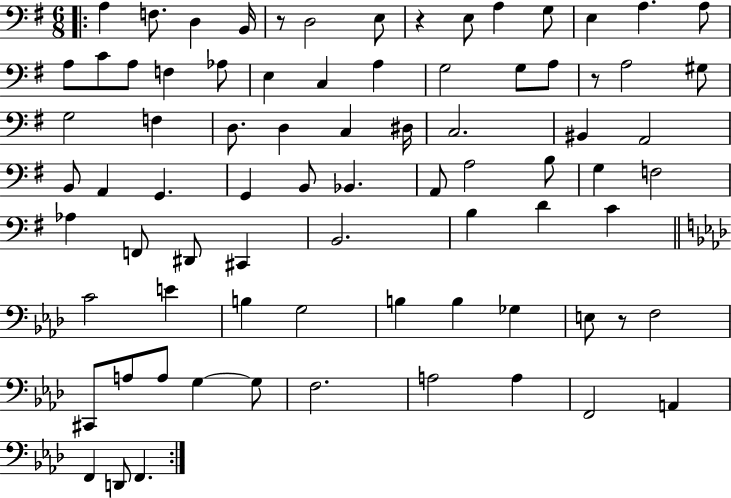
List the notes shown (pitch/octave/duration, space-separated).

A3/q F3/e. D3/q B2/s R/e D3/h E3/e R/q E3/e A3/q G3/e E3/q A3/q. A3/e A3/e C4/e A3/e F3/q Ab3/e E3/q C3/q A3/q G3/h G3/e A3/e R/e A3/h G#3/e G3/h F3/q D3/e. D3/q C3/q D#3/s C3/h. B#2/q A2/h B2/e A2/q G2/q. G2/q B2/e Bb2/q. A2/e A3/h B3/e G3/q F3/h Ab3/q F2/e D#2/e C#2/q B2/h. B3/q D4/q C4/q C4/h E4/q B3/q G3/h B3/q B3/q Gb3/q E3/e R/e F3/h C#2/e A3/e A3/e G3/q G3/e F3/h. A3/h A3/q F2/h A2/q F2/q D2/e F2/q.